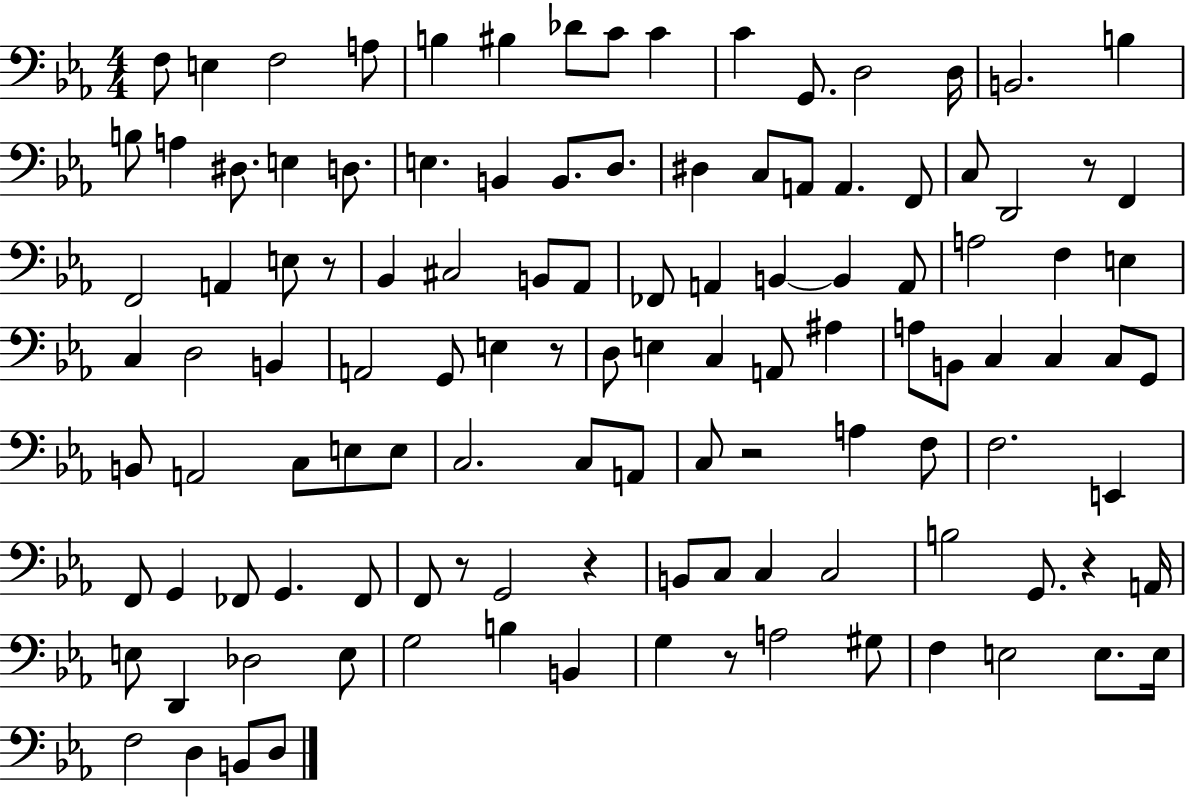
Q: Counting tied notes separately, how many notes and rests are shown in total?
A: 117